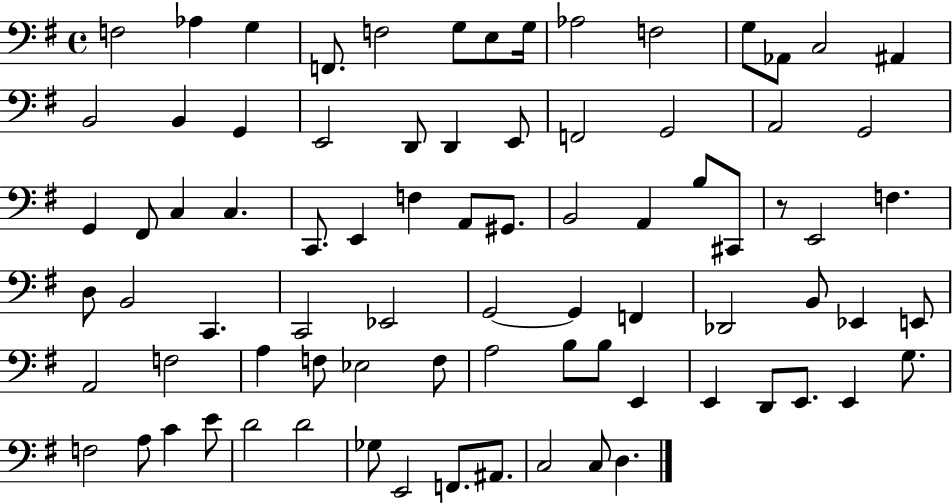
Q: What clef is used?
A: bass